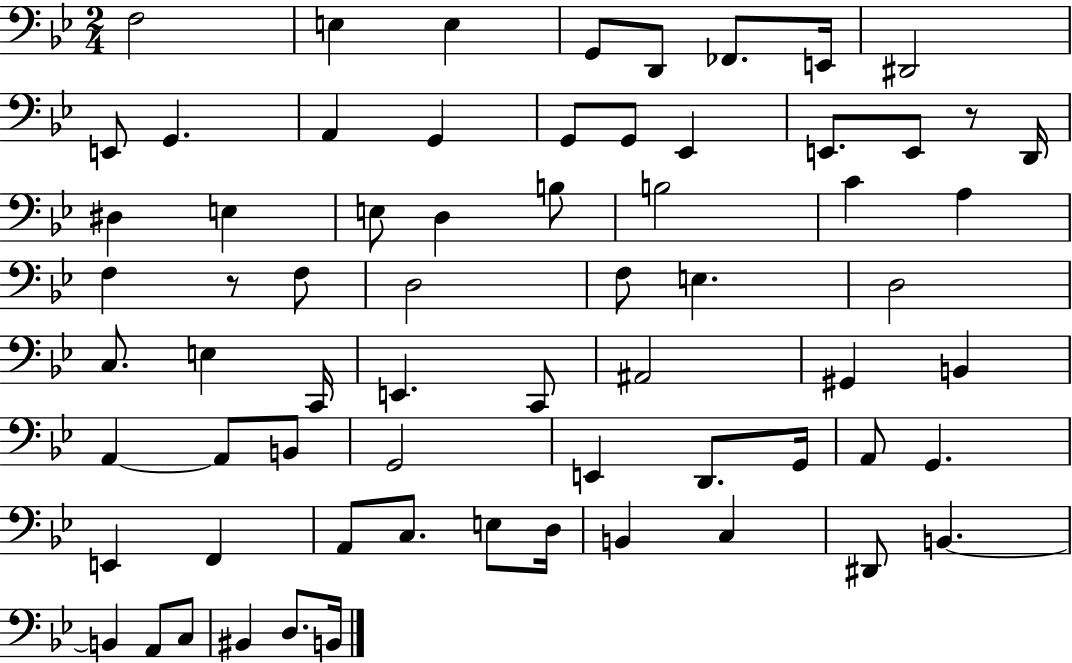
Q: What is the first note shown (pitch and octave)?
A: F3